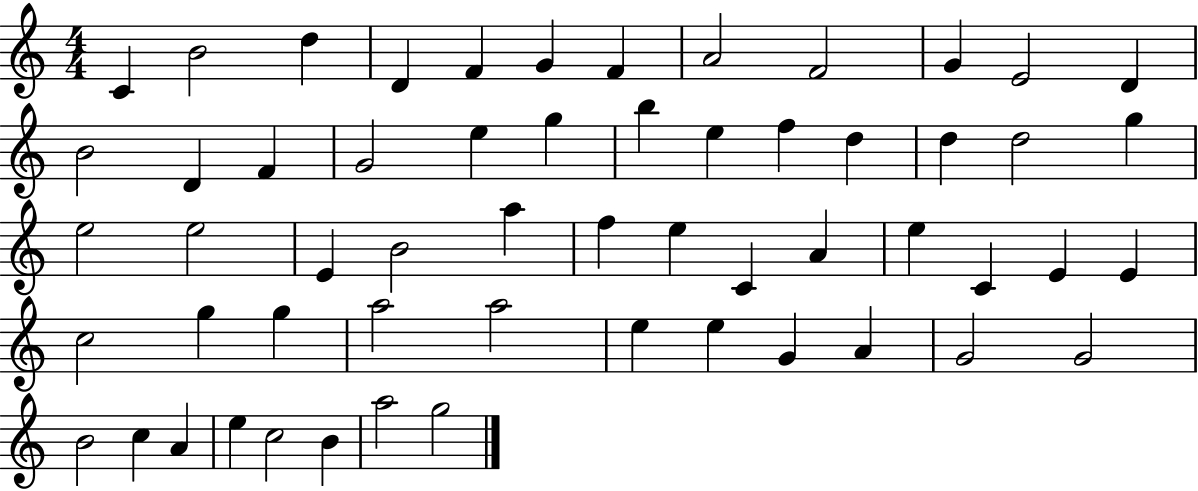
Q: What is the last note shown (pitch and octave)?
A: G5